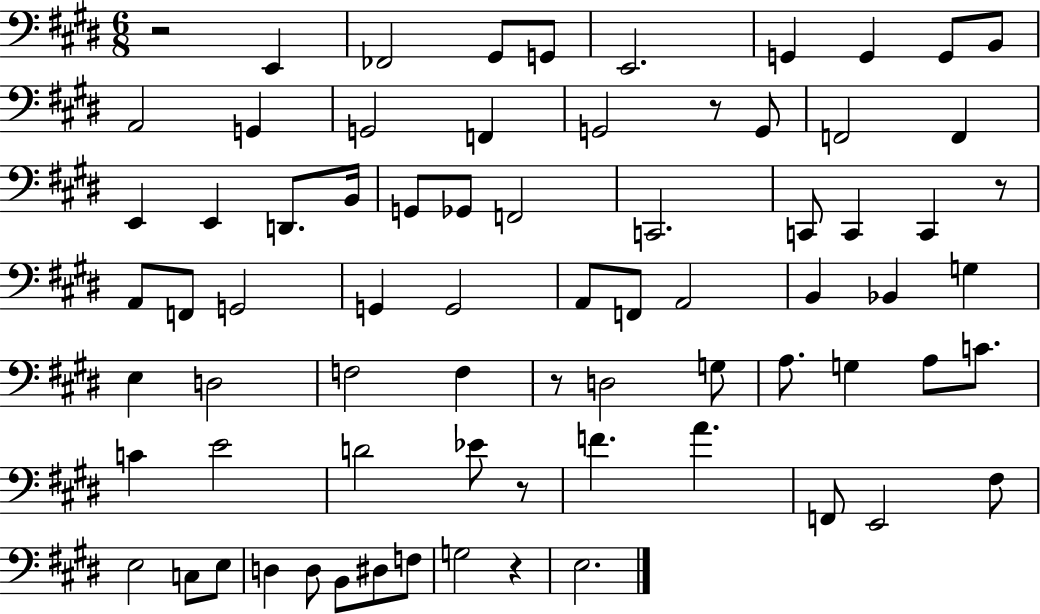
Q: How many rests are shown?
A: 6